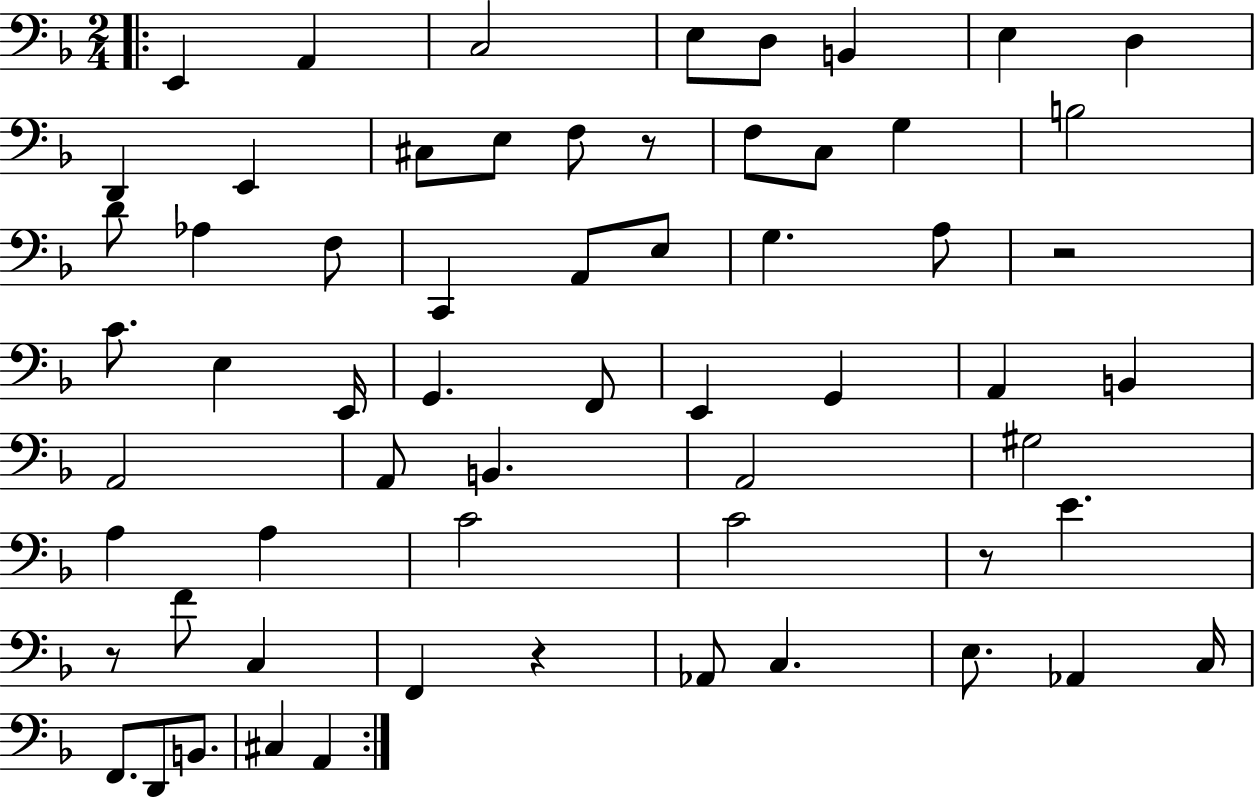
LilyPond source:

{
  \clef bass
  \numericTimeSignature
  \time 2/4
  \key f \major
  \repeat volta 2 { \bar ".|:" e,4 a,4 | c2 | e8 d8 b,4 | e4 d4 | \break d,4 e,4 | cis8 e8 f8 r8 | f8 c8 g4 | b2 | \break d'8 aes4 f8 | c,4 a,8 e8 | g4. a8 | r2 | \break c'8. e4 e,16 | g,4. f,8 | e,4 g,4 | a,4 b,4 | \break a,2 | a,8 b,4. | a,2 | gis2 | \break a4 a4 | c'2 | c'2 | r8 e'4. | \break r8 f'8 c4 | f,4 r4 | aes,8 c4. | e8. aes,4 c16 | \break f,8. d,8 b,8. | cis4 a,4 | }
}